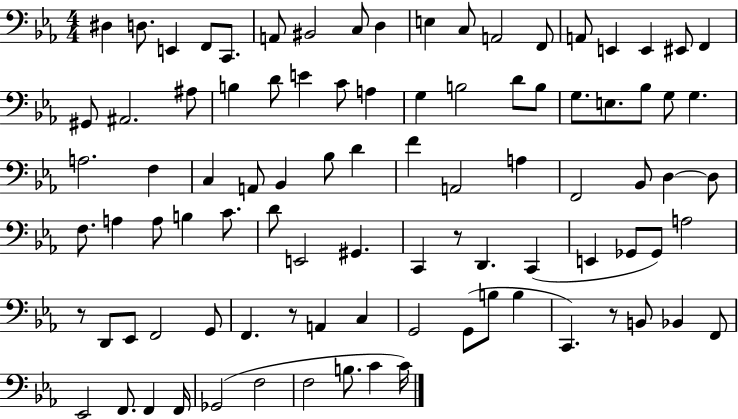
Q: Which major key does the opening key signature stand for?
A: Eb major